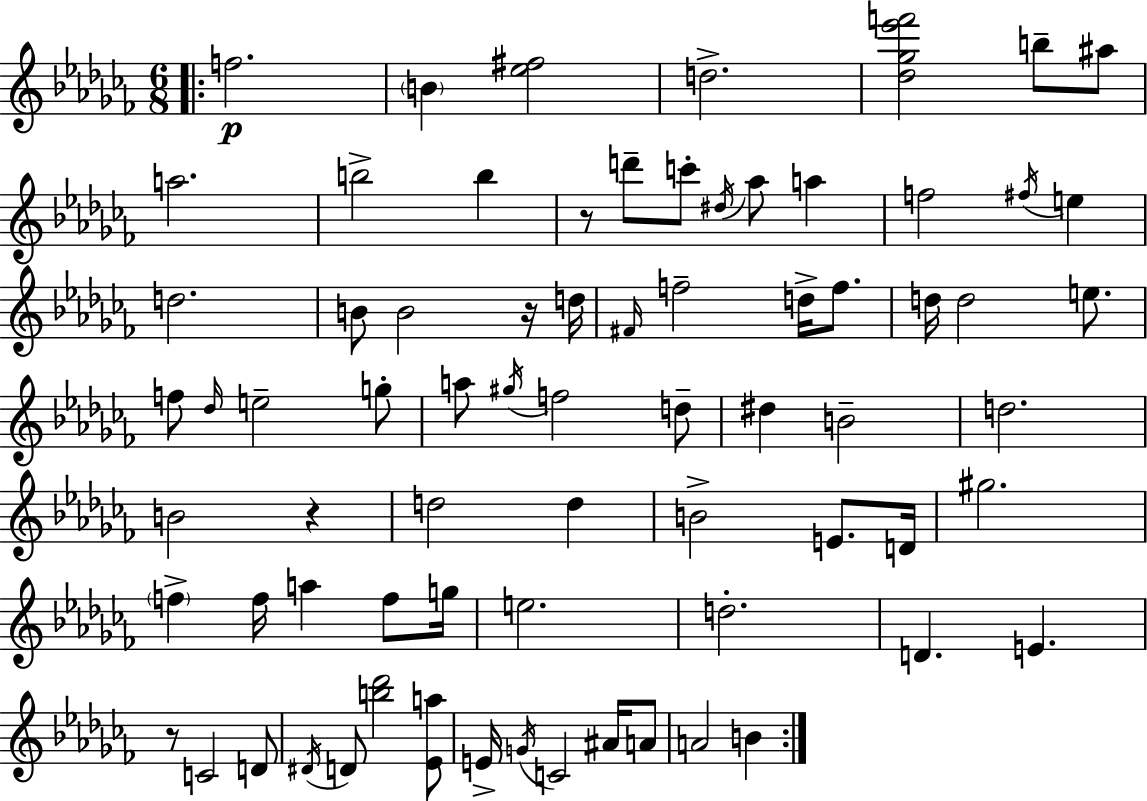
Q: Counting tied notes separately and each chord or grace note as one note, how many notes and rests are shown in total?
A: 73